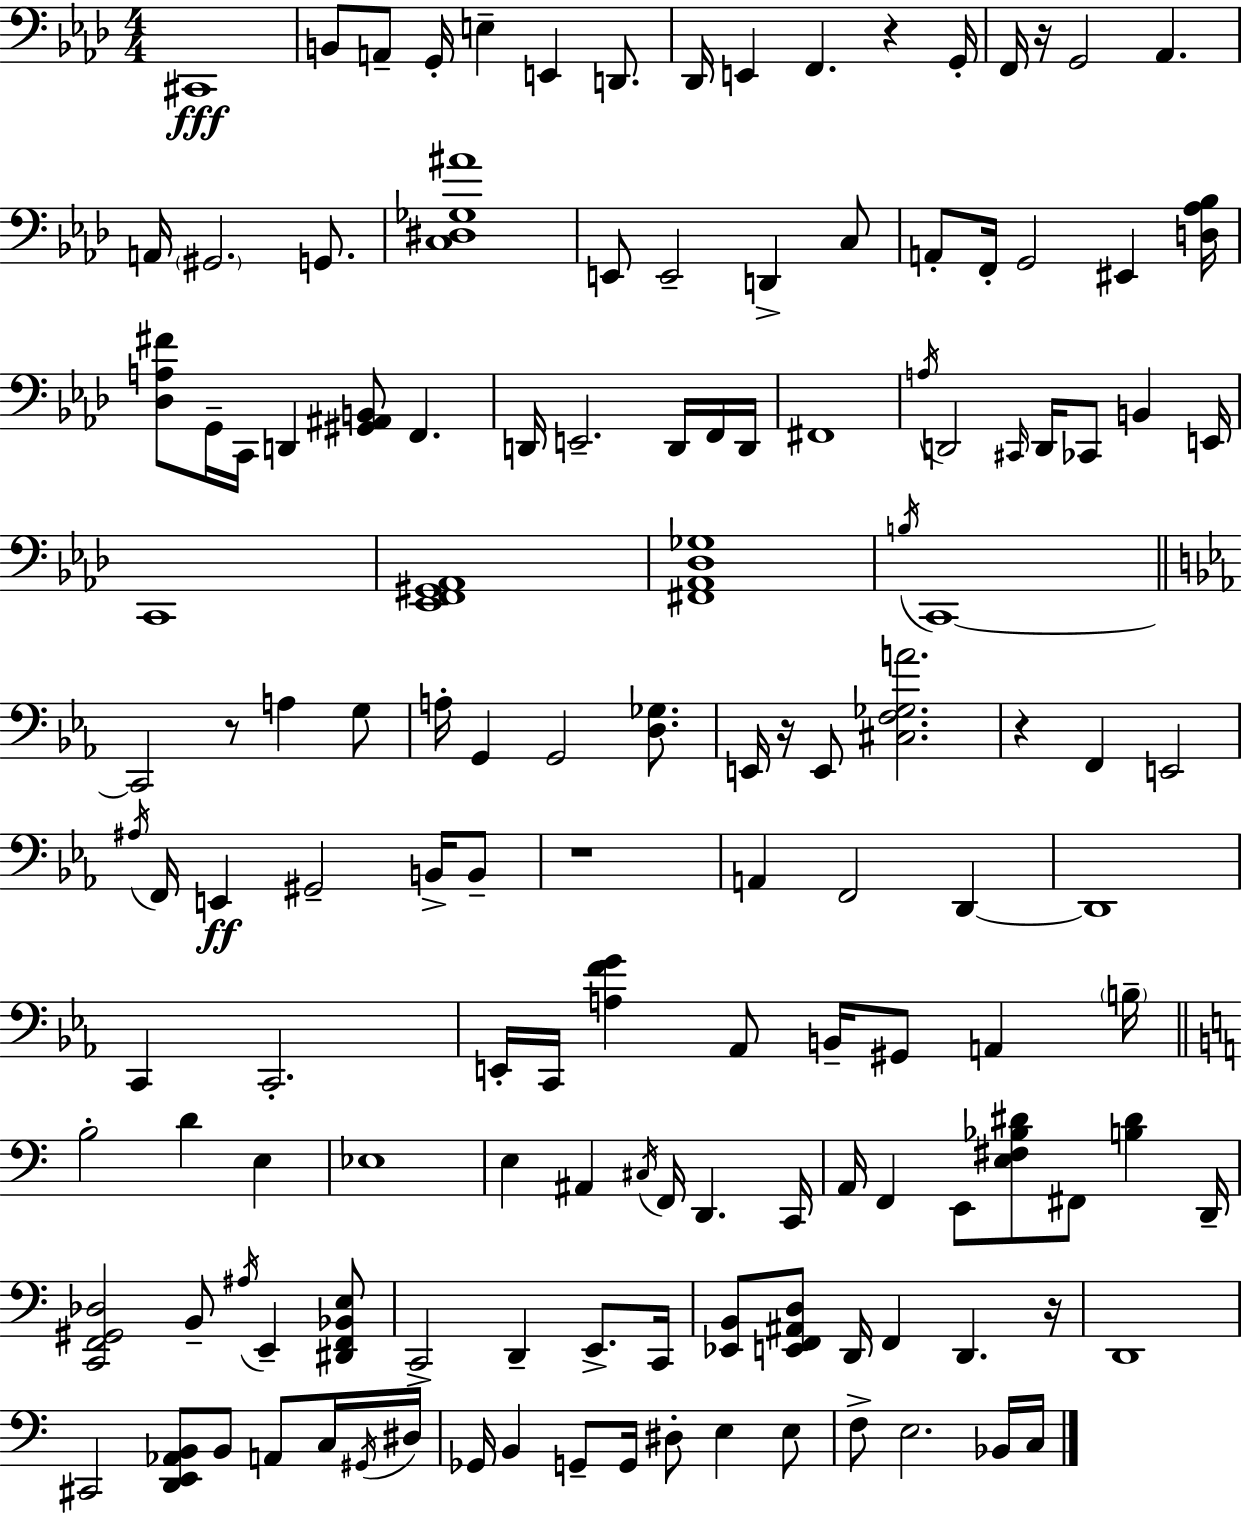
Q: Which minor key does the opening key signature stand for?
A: F minor